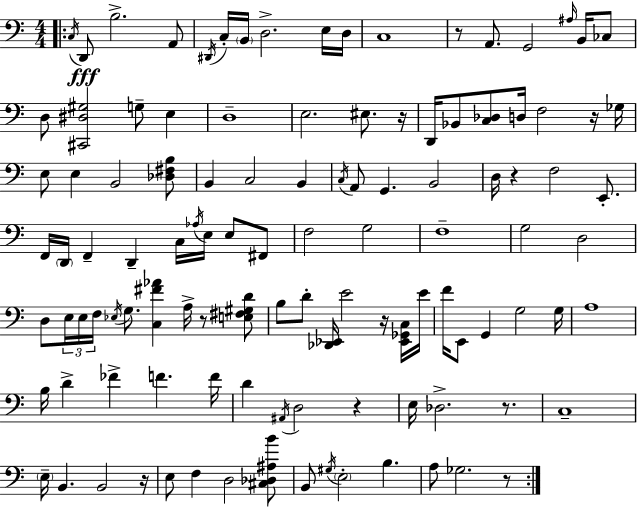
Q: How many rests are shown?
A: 10